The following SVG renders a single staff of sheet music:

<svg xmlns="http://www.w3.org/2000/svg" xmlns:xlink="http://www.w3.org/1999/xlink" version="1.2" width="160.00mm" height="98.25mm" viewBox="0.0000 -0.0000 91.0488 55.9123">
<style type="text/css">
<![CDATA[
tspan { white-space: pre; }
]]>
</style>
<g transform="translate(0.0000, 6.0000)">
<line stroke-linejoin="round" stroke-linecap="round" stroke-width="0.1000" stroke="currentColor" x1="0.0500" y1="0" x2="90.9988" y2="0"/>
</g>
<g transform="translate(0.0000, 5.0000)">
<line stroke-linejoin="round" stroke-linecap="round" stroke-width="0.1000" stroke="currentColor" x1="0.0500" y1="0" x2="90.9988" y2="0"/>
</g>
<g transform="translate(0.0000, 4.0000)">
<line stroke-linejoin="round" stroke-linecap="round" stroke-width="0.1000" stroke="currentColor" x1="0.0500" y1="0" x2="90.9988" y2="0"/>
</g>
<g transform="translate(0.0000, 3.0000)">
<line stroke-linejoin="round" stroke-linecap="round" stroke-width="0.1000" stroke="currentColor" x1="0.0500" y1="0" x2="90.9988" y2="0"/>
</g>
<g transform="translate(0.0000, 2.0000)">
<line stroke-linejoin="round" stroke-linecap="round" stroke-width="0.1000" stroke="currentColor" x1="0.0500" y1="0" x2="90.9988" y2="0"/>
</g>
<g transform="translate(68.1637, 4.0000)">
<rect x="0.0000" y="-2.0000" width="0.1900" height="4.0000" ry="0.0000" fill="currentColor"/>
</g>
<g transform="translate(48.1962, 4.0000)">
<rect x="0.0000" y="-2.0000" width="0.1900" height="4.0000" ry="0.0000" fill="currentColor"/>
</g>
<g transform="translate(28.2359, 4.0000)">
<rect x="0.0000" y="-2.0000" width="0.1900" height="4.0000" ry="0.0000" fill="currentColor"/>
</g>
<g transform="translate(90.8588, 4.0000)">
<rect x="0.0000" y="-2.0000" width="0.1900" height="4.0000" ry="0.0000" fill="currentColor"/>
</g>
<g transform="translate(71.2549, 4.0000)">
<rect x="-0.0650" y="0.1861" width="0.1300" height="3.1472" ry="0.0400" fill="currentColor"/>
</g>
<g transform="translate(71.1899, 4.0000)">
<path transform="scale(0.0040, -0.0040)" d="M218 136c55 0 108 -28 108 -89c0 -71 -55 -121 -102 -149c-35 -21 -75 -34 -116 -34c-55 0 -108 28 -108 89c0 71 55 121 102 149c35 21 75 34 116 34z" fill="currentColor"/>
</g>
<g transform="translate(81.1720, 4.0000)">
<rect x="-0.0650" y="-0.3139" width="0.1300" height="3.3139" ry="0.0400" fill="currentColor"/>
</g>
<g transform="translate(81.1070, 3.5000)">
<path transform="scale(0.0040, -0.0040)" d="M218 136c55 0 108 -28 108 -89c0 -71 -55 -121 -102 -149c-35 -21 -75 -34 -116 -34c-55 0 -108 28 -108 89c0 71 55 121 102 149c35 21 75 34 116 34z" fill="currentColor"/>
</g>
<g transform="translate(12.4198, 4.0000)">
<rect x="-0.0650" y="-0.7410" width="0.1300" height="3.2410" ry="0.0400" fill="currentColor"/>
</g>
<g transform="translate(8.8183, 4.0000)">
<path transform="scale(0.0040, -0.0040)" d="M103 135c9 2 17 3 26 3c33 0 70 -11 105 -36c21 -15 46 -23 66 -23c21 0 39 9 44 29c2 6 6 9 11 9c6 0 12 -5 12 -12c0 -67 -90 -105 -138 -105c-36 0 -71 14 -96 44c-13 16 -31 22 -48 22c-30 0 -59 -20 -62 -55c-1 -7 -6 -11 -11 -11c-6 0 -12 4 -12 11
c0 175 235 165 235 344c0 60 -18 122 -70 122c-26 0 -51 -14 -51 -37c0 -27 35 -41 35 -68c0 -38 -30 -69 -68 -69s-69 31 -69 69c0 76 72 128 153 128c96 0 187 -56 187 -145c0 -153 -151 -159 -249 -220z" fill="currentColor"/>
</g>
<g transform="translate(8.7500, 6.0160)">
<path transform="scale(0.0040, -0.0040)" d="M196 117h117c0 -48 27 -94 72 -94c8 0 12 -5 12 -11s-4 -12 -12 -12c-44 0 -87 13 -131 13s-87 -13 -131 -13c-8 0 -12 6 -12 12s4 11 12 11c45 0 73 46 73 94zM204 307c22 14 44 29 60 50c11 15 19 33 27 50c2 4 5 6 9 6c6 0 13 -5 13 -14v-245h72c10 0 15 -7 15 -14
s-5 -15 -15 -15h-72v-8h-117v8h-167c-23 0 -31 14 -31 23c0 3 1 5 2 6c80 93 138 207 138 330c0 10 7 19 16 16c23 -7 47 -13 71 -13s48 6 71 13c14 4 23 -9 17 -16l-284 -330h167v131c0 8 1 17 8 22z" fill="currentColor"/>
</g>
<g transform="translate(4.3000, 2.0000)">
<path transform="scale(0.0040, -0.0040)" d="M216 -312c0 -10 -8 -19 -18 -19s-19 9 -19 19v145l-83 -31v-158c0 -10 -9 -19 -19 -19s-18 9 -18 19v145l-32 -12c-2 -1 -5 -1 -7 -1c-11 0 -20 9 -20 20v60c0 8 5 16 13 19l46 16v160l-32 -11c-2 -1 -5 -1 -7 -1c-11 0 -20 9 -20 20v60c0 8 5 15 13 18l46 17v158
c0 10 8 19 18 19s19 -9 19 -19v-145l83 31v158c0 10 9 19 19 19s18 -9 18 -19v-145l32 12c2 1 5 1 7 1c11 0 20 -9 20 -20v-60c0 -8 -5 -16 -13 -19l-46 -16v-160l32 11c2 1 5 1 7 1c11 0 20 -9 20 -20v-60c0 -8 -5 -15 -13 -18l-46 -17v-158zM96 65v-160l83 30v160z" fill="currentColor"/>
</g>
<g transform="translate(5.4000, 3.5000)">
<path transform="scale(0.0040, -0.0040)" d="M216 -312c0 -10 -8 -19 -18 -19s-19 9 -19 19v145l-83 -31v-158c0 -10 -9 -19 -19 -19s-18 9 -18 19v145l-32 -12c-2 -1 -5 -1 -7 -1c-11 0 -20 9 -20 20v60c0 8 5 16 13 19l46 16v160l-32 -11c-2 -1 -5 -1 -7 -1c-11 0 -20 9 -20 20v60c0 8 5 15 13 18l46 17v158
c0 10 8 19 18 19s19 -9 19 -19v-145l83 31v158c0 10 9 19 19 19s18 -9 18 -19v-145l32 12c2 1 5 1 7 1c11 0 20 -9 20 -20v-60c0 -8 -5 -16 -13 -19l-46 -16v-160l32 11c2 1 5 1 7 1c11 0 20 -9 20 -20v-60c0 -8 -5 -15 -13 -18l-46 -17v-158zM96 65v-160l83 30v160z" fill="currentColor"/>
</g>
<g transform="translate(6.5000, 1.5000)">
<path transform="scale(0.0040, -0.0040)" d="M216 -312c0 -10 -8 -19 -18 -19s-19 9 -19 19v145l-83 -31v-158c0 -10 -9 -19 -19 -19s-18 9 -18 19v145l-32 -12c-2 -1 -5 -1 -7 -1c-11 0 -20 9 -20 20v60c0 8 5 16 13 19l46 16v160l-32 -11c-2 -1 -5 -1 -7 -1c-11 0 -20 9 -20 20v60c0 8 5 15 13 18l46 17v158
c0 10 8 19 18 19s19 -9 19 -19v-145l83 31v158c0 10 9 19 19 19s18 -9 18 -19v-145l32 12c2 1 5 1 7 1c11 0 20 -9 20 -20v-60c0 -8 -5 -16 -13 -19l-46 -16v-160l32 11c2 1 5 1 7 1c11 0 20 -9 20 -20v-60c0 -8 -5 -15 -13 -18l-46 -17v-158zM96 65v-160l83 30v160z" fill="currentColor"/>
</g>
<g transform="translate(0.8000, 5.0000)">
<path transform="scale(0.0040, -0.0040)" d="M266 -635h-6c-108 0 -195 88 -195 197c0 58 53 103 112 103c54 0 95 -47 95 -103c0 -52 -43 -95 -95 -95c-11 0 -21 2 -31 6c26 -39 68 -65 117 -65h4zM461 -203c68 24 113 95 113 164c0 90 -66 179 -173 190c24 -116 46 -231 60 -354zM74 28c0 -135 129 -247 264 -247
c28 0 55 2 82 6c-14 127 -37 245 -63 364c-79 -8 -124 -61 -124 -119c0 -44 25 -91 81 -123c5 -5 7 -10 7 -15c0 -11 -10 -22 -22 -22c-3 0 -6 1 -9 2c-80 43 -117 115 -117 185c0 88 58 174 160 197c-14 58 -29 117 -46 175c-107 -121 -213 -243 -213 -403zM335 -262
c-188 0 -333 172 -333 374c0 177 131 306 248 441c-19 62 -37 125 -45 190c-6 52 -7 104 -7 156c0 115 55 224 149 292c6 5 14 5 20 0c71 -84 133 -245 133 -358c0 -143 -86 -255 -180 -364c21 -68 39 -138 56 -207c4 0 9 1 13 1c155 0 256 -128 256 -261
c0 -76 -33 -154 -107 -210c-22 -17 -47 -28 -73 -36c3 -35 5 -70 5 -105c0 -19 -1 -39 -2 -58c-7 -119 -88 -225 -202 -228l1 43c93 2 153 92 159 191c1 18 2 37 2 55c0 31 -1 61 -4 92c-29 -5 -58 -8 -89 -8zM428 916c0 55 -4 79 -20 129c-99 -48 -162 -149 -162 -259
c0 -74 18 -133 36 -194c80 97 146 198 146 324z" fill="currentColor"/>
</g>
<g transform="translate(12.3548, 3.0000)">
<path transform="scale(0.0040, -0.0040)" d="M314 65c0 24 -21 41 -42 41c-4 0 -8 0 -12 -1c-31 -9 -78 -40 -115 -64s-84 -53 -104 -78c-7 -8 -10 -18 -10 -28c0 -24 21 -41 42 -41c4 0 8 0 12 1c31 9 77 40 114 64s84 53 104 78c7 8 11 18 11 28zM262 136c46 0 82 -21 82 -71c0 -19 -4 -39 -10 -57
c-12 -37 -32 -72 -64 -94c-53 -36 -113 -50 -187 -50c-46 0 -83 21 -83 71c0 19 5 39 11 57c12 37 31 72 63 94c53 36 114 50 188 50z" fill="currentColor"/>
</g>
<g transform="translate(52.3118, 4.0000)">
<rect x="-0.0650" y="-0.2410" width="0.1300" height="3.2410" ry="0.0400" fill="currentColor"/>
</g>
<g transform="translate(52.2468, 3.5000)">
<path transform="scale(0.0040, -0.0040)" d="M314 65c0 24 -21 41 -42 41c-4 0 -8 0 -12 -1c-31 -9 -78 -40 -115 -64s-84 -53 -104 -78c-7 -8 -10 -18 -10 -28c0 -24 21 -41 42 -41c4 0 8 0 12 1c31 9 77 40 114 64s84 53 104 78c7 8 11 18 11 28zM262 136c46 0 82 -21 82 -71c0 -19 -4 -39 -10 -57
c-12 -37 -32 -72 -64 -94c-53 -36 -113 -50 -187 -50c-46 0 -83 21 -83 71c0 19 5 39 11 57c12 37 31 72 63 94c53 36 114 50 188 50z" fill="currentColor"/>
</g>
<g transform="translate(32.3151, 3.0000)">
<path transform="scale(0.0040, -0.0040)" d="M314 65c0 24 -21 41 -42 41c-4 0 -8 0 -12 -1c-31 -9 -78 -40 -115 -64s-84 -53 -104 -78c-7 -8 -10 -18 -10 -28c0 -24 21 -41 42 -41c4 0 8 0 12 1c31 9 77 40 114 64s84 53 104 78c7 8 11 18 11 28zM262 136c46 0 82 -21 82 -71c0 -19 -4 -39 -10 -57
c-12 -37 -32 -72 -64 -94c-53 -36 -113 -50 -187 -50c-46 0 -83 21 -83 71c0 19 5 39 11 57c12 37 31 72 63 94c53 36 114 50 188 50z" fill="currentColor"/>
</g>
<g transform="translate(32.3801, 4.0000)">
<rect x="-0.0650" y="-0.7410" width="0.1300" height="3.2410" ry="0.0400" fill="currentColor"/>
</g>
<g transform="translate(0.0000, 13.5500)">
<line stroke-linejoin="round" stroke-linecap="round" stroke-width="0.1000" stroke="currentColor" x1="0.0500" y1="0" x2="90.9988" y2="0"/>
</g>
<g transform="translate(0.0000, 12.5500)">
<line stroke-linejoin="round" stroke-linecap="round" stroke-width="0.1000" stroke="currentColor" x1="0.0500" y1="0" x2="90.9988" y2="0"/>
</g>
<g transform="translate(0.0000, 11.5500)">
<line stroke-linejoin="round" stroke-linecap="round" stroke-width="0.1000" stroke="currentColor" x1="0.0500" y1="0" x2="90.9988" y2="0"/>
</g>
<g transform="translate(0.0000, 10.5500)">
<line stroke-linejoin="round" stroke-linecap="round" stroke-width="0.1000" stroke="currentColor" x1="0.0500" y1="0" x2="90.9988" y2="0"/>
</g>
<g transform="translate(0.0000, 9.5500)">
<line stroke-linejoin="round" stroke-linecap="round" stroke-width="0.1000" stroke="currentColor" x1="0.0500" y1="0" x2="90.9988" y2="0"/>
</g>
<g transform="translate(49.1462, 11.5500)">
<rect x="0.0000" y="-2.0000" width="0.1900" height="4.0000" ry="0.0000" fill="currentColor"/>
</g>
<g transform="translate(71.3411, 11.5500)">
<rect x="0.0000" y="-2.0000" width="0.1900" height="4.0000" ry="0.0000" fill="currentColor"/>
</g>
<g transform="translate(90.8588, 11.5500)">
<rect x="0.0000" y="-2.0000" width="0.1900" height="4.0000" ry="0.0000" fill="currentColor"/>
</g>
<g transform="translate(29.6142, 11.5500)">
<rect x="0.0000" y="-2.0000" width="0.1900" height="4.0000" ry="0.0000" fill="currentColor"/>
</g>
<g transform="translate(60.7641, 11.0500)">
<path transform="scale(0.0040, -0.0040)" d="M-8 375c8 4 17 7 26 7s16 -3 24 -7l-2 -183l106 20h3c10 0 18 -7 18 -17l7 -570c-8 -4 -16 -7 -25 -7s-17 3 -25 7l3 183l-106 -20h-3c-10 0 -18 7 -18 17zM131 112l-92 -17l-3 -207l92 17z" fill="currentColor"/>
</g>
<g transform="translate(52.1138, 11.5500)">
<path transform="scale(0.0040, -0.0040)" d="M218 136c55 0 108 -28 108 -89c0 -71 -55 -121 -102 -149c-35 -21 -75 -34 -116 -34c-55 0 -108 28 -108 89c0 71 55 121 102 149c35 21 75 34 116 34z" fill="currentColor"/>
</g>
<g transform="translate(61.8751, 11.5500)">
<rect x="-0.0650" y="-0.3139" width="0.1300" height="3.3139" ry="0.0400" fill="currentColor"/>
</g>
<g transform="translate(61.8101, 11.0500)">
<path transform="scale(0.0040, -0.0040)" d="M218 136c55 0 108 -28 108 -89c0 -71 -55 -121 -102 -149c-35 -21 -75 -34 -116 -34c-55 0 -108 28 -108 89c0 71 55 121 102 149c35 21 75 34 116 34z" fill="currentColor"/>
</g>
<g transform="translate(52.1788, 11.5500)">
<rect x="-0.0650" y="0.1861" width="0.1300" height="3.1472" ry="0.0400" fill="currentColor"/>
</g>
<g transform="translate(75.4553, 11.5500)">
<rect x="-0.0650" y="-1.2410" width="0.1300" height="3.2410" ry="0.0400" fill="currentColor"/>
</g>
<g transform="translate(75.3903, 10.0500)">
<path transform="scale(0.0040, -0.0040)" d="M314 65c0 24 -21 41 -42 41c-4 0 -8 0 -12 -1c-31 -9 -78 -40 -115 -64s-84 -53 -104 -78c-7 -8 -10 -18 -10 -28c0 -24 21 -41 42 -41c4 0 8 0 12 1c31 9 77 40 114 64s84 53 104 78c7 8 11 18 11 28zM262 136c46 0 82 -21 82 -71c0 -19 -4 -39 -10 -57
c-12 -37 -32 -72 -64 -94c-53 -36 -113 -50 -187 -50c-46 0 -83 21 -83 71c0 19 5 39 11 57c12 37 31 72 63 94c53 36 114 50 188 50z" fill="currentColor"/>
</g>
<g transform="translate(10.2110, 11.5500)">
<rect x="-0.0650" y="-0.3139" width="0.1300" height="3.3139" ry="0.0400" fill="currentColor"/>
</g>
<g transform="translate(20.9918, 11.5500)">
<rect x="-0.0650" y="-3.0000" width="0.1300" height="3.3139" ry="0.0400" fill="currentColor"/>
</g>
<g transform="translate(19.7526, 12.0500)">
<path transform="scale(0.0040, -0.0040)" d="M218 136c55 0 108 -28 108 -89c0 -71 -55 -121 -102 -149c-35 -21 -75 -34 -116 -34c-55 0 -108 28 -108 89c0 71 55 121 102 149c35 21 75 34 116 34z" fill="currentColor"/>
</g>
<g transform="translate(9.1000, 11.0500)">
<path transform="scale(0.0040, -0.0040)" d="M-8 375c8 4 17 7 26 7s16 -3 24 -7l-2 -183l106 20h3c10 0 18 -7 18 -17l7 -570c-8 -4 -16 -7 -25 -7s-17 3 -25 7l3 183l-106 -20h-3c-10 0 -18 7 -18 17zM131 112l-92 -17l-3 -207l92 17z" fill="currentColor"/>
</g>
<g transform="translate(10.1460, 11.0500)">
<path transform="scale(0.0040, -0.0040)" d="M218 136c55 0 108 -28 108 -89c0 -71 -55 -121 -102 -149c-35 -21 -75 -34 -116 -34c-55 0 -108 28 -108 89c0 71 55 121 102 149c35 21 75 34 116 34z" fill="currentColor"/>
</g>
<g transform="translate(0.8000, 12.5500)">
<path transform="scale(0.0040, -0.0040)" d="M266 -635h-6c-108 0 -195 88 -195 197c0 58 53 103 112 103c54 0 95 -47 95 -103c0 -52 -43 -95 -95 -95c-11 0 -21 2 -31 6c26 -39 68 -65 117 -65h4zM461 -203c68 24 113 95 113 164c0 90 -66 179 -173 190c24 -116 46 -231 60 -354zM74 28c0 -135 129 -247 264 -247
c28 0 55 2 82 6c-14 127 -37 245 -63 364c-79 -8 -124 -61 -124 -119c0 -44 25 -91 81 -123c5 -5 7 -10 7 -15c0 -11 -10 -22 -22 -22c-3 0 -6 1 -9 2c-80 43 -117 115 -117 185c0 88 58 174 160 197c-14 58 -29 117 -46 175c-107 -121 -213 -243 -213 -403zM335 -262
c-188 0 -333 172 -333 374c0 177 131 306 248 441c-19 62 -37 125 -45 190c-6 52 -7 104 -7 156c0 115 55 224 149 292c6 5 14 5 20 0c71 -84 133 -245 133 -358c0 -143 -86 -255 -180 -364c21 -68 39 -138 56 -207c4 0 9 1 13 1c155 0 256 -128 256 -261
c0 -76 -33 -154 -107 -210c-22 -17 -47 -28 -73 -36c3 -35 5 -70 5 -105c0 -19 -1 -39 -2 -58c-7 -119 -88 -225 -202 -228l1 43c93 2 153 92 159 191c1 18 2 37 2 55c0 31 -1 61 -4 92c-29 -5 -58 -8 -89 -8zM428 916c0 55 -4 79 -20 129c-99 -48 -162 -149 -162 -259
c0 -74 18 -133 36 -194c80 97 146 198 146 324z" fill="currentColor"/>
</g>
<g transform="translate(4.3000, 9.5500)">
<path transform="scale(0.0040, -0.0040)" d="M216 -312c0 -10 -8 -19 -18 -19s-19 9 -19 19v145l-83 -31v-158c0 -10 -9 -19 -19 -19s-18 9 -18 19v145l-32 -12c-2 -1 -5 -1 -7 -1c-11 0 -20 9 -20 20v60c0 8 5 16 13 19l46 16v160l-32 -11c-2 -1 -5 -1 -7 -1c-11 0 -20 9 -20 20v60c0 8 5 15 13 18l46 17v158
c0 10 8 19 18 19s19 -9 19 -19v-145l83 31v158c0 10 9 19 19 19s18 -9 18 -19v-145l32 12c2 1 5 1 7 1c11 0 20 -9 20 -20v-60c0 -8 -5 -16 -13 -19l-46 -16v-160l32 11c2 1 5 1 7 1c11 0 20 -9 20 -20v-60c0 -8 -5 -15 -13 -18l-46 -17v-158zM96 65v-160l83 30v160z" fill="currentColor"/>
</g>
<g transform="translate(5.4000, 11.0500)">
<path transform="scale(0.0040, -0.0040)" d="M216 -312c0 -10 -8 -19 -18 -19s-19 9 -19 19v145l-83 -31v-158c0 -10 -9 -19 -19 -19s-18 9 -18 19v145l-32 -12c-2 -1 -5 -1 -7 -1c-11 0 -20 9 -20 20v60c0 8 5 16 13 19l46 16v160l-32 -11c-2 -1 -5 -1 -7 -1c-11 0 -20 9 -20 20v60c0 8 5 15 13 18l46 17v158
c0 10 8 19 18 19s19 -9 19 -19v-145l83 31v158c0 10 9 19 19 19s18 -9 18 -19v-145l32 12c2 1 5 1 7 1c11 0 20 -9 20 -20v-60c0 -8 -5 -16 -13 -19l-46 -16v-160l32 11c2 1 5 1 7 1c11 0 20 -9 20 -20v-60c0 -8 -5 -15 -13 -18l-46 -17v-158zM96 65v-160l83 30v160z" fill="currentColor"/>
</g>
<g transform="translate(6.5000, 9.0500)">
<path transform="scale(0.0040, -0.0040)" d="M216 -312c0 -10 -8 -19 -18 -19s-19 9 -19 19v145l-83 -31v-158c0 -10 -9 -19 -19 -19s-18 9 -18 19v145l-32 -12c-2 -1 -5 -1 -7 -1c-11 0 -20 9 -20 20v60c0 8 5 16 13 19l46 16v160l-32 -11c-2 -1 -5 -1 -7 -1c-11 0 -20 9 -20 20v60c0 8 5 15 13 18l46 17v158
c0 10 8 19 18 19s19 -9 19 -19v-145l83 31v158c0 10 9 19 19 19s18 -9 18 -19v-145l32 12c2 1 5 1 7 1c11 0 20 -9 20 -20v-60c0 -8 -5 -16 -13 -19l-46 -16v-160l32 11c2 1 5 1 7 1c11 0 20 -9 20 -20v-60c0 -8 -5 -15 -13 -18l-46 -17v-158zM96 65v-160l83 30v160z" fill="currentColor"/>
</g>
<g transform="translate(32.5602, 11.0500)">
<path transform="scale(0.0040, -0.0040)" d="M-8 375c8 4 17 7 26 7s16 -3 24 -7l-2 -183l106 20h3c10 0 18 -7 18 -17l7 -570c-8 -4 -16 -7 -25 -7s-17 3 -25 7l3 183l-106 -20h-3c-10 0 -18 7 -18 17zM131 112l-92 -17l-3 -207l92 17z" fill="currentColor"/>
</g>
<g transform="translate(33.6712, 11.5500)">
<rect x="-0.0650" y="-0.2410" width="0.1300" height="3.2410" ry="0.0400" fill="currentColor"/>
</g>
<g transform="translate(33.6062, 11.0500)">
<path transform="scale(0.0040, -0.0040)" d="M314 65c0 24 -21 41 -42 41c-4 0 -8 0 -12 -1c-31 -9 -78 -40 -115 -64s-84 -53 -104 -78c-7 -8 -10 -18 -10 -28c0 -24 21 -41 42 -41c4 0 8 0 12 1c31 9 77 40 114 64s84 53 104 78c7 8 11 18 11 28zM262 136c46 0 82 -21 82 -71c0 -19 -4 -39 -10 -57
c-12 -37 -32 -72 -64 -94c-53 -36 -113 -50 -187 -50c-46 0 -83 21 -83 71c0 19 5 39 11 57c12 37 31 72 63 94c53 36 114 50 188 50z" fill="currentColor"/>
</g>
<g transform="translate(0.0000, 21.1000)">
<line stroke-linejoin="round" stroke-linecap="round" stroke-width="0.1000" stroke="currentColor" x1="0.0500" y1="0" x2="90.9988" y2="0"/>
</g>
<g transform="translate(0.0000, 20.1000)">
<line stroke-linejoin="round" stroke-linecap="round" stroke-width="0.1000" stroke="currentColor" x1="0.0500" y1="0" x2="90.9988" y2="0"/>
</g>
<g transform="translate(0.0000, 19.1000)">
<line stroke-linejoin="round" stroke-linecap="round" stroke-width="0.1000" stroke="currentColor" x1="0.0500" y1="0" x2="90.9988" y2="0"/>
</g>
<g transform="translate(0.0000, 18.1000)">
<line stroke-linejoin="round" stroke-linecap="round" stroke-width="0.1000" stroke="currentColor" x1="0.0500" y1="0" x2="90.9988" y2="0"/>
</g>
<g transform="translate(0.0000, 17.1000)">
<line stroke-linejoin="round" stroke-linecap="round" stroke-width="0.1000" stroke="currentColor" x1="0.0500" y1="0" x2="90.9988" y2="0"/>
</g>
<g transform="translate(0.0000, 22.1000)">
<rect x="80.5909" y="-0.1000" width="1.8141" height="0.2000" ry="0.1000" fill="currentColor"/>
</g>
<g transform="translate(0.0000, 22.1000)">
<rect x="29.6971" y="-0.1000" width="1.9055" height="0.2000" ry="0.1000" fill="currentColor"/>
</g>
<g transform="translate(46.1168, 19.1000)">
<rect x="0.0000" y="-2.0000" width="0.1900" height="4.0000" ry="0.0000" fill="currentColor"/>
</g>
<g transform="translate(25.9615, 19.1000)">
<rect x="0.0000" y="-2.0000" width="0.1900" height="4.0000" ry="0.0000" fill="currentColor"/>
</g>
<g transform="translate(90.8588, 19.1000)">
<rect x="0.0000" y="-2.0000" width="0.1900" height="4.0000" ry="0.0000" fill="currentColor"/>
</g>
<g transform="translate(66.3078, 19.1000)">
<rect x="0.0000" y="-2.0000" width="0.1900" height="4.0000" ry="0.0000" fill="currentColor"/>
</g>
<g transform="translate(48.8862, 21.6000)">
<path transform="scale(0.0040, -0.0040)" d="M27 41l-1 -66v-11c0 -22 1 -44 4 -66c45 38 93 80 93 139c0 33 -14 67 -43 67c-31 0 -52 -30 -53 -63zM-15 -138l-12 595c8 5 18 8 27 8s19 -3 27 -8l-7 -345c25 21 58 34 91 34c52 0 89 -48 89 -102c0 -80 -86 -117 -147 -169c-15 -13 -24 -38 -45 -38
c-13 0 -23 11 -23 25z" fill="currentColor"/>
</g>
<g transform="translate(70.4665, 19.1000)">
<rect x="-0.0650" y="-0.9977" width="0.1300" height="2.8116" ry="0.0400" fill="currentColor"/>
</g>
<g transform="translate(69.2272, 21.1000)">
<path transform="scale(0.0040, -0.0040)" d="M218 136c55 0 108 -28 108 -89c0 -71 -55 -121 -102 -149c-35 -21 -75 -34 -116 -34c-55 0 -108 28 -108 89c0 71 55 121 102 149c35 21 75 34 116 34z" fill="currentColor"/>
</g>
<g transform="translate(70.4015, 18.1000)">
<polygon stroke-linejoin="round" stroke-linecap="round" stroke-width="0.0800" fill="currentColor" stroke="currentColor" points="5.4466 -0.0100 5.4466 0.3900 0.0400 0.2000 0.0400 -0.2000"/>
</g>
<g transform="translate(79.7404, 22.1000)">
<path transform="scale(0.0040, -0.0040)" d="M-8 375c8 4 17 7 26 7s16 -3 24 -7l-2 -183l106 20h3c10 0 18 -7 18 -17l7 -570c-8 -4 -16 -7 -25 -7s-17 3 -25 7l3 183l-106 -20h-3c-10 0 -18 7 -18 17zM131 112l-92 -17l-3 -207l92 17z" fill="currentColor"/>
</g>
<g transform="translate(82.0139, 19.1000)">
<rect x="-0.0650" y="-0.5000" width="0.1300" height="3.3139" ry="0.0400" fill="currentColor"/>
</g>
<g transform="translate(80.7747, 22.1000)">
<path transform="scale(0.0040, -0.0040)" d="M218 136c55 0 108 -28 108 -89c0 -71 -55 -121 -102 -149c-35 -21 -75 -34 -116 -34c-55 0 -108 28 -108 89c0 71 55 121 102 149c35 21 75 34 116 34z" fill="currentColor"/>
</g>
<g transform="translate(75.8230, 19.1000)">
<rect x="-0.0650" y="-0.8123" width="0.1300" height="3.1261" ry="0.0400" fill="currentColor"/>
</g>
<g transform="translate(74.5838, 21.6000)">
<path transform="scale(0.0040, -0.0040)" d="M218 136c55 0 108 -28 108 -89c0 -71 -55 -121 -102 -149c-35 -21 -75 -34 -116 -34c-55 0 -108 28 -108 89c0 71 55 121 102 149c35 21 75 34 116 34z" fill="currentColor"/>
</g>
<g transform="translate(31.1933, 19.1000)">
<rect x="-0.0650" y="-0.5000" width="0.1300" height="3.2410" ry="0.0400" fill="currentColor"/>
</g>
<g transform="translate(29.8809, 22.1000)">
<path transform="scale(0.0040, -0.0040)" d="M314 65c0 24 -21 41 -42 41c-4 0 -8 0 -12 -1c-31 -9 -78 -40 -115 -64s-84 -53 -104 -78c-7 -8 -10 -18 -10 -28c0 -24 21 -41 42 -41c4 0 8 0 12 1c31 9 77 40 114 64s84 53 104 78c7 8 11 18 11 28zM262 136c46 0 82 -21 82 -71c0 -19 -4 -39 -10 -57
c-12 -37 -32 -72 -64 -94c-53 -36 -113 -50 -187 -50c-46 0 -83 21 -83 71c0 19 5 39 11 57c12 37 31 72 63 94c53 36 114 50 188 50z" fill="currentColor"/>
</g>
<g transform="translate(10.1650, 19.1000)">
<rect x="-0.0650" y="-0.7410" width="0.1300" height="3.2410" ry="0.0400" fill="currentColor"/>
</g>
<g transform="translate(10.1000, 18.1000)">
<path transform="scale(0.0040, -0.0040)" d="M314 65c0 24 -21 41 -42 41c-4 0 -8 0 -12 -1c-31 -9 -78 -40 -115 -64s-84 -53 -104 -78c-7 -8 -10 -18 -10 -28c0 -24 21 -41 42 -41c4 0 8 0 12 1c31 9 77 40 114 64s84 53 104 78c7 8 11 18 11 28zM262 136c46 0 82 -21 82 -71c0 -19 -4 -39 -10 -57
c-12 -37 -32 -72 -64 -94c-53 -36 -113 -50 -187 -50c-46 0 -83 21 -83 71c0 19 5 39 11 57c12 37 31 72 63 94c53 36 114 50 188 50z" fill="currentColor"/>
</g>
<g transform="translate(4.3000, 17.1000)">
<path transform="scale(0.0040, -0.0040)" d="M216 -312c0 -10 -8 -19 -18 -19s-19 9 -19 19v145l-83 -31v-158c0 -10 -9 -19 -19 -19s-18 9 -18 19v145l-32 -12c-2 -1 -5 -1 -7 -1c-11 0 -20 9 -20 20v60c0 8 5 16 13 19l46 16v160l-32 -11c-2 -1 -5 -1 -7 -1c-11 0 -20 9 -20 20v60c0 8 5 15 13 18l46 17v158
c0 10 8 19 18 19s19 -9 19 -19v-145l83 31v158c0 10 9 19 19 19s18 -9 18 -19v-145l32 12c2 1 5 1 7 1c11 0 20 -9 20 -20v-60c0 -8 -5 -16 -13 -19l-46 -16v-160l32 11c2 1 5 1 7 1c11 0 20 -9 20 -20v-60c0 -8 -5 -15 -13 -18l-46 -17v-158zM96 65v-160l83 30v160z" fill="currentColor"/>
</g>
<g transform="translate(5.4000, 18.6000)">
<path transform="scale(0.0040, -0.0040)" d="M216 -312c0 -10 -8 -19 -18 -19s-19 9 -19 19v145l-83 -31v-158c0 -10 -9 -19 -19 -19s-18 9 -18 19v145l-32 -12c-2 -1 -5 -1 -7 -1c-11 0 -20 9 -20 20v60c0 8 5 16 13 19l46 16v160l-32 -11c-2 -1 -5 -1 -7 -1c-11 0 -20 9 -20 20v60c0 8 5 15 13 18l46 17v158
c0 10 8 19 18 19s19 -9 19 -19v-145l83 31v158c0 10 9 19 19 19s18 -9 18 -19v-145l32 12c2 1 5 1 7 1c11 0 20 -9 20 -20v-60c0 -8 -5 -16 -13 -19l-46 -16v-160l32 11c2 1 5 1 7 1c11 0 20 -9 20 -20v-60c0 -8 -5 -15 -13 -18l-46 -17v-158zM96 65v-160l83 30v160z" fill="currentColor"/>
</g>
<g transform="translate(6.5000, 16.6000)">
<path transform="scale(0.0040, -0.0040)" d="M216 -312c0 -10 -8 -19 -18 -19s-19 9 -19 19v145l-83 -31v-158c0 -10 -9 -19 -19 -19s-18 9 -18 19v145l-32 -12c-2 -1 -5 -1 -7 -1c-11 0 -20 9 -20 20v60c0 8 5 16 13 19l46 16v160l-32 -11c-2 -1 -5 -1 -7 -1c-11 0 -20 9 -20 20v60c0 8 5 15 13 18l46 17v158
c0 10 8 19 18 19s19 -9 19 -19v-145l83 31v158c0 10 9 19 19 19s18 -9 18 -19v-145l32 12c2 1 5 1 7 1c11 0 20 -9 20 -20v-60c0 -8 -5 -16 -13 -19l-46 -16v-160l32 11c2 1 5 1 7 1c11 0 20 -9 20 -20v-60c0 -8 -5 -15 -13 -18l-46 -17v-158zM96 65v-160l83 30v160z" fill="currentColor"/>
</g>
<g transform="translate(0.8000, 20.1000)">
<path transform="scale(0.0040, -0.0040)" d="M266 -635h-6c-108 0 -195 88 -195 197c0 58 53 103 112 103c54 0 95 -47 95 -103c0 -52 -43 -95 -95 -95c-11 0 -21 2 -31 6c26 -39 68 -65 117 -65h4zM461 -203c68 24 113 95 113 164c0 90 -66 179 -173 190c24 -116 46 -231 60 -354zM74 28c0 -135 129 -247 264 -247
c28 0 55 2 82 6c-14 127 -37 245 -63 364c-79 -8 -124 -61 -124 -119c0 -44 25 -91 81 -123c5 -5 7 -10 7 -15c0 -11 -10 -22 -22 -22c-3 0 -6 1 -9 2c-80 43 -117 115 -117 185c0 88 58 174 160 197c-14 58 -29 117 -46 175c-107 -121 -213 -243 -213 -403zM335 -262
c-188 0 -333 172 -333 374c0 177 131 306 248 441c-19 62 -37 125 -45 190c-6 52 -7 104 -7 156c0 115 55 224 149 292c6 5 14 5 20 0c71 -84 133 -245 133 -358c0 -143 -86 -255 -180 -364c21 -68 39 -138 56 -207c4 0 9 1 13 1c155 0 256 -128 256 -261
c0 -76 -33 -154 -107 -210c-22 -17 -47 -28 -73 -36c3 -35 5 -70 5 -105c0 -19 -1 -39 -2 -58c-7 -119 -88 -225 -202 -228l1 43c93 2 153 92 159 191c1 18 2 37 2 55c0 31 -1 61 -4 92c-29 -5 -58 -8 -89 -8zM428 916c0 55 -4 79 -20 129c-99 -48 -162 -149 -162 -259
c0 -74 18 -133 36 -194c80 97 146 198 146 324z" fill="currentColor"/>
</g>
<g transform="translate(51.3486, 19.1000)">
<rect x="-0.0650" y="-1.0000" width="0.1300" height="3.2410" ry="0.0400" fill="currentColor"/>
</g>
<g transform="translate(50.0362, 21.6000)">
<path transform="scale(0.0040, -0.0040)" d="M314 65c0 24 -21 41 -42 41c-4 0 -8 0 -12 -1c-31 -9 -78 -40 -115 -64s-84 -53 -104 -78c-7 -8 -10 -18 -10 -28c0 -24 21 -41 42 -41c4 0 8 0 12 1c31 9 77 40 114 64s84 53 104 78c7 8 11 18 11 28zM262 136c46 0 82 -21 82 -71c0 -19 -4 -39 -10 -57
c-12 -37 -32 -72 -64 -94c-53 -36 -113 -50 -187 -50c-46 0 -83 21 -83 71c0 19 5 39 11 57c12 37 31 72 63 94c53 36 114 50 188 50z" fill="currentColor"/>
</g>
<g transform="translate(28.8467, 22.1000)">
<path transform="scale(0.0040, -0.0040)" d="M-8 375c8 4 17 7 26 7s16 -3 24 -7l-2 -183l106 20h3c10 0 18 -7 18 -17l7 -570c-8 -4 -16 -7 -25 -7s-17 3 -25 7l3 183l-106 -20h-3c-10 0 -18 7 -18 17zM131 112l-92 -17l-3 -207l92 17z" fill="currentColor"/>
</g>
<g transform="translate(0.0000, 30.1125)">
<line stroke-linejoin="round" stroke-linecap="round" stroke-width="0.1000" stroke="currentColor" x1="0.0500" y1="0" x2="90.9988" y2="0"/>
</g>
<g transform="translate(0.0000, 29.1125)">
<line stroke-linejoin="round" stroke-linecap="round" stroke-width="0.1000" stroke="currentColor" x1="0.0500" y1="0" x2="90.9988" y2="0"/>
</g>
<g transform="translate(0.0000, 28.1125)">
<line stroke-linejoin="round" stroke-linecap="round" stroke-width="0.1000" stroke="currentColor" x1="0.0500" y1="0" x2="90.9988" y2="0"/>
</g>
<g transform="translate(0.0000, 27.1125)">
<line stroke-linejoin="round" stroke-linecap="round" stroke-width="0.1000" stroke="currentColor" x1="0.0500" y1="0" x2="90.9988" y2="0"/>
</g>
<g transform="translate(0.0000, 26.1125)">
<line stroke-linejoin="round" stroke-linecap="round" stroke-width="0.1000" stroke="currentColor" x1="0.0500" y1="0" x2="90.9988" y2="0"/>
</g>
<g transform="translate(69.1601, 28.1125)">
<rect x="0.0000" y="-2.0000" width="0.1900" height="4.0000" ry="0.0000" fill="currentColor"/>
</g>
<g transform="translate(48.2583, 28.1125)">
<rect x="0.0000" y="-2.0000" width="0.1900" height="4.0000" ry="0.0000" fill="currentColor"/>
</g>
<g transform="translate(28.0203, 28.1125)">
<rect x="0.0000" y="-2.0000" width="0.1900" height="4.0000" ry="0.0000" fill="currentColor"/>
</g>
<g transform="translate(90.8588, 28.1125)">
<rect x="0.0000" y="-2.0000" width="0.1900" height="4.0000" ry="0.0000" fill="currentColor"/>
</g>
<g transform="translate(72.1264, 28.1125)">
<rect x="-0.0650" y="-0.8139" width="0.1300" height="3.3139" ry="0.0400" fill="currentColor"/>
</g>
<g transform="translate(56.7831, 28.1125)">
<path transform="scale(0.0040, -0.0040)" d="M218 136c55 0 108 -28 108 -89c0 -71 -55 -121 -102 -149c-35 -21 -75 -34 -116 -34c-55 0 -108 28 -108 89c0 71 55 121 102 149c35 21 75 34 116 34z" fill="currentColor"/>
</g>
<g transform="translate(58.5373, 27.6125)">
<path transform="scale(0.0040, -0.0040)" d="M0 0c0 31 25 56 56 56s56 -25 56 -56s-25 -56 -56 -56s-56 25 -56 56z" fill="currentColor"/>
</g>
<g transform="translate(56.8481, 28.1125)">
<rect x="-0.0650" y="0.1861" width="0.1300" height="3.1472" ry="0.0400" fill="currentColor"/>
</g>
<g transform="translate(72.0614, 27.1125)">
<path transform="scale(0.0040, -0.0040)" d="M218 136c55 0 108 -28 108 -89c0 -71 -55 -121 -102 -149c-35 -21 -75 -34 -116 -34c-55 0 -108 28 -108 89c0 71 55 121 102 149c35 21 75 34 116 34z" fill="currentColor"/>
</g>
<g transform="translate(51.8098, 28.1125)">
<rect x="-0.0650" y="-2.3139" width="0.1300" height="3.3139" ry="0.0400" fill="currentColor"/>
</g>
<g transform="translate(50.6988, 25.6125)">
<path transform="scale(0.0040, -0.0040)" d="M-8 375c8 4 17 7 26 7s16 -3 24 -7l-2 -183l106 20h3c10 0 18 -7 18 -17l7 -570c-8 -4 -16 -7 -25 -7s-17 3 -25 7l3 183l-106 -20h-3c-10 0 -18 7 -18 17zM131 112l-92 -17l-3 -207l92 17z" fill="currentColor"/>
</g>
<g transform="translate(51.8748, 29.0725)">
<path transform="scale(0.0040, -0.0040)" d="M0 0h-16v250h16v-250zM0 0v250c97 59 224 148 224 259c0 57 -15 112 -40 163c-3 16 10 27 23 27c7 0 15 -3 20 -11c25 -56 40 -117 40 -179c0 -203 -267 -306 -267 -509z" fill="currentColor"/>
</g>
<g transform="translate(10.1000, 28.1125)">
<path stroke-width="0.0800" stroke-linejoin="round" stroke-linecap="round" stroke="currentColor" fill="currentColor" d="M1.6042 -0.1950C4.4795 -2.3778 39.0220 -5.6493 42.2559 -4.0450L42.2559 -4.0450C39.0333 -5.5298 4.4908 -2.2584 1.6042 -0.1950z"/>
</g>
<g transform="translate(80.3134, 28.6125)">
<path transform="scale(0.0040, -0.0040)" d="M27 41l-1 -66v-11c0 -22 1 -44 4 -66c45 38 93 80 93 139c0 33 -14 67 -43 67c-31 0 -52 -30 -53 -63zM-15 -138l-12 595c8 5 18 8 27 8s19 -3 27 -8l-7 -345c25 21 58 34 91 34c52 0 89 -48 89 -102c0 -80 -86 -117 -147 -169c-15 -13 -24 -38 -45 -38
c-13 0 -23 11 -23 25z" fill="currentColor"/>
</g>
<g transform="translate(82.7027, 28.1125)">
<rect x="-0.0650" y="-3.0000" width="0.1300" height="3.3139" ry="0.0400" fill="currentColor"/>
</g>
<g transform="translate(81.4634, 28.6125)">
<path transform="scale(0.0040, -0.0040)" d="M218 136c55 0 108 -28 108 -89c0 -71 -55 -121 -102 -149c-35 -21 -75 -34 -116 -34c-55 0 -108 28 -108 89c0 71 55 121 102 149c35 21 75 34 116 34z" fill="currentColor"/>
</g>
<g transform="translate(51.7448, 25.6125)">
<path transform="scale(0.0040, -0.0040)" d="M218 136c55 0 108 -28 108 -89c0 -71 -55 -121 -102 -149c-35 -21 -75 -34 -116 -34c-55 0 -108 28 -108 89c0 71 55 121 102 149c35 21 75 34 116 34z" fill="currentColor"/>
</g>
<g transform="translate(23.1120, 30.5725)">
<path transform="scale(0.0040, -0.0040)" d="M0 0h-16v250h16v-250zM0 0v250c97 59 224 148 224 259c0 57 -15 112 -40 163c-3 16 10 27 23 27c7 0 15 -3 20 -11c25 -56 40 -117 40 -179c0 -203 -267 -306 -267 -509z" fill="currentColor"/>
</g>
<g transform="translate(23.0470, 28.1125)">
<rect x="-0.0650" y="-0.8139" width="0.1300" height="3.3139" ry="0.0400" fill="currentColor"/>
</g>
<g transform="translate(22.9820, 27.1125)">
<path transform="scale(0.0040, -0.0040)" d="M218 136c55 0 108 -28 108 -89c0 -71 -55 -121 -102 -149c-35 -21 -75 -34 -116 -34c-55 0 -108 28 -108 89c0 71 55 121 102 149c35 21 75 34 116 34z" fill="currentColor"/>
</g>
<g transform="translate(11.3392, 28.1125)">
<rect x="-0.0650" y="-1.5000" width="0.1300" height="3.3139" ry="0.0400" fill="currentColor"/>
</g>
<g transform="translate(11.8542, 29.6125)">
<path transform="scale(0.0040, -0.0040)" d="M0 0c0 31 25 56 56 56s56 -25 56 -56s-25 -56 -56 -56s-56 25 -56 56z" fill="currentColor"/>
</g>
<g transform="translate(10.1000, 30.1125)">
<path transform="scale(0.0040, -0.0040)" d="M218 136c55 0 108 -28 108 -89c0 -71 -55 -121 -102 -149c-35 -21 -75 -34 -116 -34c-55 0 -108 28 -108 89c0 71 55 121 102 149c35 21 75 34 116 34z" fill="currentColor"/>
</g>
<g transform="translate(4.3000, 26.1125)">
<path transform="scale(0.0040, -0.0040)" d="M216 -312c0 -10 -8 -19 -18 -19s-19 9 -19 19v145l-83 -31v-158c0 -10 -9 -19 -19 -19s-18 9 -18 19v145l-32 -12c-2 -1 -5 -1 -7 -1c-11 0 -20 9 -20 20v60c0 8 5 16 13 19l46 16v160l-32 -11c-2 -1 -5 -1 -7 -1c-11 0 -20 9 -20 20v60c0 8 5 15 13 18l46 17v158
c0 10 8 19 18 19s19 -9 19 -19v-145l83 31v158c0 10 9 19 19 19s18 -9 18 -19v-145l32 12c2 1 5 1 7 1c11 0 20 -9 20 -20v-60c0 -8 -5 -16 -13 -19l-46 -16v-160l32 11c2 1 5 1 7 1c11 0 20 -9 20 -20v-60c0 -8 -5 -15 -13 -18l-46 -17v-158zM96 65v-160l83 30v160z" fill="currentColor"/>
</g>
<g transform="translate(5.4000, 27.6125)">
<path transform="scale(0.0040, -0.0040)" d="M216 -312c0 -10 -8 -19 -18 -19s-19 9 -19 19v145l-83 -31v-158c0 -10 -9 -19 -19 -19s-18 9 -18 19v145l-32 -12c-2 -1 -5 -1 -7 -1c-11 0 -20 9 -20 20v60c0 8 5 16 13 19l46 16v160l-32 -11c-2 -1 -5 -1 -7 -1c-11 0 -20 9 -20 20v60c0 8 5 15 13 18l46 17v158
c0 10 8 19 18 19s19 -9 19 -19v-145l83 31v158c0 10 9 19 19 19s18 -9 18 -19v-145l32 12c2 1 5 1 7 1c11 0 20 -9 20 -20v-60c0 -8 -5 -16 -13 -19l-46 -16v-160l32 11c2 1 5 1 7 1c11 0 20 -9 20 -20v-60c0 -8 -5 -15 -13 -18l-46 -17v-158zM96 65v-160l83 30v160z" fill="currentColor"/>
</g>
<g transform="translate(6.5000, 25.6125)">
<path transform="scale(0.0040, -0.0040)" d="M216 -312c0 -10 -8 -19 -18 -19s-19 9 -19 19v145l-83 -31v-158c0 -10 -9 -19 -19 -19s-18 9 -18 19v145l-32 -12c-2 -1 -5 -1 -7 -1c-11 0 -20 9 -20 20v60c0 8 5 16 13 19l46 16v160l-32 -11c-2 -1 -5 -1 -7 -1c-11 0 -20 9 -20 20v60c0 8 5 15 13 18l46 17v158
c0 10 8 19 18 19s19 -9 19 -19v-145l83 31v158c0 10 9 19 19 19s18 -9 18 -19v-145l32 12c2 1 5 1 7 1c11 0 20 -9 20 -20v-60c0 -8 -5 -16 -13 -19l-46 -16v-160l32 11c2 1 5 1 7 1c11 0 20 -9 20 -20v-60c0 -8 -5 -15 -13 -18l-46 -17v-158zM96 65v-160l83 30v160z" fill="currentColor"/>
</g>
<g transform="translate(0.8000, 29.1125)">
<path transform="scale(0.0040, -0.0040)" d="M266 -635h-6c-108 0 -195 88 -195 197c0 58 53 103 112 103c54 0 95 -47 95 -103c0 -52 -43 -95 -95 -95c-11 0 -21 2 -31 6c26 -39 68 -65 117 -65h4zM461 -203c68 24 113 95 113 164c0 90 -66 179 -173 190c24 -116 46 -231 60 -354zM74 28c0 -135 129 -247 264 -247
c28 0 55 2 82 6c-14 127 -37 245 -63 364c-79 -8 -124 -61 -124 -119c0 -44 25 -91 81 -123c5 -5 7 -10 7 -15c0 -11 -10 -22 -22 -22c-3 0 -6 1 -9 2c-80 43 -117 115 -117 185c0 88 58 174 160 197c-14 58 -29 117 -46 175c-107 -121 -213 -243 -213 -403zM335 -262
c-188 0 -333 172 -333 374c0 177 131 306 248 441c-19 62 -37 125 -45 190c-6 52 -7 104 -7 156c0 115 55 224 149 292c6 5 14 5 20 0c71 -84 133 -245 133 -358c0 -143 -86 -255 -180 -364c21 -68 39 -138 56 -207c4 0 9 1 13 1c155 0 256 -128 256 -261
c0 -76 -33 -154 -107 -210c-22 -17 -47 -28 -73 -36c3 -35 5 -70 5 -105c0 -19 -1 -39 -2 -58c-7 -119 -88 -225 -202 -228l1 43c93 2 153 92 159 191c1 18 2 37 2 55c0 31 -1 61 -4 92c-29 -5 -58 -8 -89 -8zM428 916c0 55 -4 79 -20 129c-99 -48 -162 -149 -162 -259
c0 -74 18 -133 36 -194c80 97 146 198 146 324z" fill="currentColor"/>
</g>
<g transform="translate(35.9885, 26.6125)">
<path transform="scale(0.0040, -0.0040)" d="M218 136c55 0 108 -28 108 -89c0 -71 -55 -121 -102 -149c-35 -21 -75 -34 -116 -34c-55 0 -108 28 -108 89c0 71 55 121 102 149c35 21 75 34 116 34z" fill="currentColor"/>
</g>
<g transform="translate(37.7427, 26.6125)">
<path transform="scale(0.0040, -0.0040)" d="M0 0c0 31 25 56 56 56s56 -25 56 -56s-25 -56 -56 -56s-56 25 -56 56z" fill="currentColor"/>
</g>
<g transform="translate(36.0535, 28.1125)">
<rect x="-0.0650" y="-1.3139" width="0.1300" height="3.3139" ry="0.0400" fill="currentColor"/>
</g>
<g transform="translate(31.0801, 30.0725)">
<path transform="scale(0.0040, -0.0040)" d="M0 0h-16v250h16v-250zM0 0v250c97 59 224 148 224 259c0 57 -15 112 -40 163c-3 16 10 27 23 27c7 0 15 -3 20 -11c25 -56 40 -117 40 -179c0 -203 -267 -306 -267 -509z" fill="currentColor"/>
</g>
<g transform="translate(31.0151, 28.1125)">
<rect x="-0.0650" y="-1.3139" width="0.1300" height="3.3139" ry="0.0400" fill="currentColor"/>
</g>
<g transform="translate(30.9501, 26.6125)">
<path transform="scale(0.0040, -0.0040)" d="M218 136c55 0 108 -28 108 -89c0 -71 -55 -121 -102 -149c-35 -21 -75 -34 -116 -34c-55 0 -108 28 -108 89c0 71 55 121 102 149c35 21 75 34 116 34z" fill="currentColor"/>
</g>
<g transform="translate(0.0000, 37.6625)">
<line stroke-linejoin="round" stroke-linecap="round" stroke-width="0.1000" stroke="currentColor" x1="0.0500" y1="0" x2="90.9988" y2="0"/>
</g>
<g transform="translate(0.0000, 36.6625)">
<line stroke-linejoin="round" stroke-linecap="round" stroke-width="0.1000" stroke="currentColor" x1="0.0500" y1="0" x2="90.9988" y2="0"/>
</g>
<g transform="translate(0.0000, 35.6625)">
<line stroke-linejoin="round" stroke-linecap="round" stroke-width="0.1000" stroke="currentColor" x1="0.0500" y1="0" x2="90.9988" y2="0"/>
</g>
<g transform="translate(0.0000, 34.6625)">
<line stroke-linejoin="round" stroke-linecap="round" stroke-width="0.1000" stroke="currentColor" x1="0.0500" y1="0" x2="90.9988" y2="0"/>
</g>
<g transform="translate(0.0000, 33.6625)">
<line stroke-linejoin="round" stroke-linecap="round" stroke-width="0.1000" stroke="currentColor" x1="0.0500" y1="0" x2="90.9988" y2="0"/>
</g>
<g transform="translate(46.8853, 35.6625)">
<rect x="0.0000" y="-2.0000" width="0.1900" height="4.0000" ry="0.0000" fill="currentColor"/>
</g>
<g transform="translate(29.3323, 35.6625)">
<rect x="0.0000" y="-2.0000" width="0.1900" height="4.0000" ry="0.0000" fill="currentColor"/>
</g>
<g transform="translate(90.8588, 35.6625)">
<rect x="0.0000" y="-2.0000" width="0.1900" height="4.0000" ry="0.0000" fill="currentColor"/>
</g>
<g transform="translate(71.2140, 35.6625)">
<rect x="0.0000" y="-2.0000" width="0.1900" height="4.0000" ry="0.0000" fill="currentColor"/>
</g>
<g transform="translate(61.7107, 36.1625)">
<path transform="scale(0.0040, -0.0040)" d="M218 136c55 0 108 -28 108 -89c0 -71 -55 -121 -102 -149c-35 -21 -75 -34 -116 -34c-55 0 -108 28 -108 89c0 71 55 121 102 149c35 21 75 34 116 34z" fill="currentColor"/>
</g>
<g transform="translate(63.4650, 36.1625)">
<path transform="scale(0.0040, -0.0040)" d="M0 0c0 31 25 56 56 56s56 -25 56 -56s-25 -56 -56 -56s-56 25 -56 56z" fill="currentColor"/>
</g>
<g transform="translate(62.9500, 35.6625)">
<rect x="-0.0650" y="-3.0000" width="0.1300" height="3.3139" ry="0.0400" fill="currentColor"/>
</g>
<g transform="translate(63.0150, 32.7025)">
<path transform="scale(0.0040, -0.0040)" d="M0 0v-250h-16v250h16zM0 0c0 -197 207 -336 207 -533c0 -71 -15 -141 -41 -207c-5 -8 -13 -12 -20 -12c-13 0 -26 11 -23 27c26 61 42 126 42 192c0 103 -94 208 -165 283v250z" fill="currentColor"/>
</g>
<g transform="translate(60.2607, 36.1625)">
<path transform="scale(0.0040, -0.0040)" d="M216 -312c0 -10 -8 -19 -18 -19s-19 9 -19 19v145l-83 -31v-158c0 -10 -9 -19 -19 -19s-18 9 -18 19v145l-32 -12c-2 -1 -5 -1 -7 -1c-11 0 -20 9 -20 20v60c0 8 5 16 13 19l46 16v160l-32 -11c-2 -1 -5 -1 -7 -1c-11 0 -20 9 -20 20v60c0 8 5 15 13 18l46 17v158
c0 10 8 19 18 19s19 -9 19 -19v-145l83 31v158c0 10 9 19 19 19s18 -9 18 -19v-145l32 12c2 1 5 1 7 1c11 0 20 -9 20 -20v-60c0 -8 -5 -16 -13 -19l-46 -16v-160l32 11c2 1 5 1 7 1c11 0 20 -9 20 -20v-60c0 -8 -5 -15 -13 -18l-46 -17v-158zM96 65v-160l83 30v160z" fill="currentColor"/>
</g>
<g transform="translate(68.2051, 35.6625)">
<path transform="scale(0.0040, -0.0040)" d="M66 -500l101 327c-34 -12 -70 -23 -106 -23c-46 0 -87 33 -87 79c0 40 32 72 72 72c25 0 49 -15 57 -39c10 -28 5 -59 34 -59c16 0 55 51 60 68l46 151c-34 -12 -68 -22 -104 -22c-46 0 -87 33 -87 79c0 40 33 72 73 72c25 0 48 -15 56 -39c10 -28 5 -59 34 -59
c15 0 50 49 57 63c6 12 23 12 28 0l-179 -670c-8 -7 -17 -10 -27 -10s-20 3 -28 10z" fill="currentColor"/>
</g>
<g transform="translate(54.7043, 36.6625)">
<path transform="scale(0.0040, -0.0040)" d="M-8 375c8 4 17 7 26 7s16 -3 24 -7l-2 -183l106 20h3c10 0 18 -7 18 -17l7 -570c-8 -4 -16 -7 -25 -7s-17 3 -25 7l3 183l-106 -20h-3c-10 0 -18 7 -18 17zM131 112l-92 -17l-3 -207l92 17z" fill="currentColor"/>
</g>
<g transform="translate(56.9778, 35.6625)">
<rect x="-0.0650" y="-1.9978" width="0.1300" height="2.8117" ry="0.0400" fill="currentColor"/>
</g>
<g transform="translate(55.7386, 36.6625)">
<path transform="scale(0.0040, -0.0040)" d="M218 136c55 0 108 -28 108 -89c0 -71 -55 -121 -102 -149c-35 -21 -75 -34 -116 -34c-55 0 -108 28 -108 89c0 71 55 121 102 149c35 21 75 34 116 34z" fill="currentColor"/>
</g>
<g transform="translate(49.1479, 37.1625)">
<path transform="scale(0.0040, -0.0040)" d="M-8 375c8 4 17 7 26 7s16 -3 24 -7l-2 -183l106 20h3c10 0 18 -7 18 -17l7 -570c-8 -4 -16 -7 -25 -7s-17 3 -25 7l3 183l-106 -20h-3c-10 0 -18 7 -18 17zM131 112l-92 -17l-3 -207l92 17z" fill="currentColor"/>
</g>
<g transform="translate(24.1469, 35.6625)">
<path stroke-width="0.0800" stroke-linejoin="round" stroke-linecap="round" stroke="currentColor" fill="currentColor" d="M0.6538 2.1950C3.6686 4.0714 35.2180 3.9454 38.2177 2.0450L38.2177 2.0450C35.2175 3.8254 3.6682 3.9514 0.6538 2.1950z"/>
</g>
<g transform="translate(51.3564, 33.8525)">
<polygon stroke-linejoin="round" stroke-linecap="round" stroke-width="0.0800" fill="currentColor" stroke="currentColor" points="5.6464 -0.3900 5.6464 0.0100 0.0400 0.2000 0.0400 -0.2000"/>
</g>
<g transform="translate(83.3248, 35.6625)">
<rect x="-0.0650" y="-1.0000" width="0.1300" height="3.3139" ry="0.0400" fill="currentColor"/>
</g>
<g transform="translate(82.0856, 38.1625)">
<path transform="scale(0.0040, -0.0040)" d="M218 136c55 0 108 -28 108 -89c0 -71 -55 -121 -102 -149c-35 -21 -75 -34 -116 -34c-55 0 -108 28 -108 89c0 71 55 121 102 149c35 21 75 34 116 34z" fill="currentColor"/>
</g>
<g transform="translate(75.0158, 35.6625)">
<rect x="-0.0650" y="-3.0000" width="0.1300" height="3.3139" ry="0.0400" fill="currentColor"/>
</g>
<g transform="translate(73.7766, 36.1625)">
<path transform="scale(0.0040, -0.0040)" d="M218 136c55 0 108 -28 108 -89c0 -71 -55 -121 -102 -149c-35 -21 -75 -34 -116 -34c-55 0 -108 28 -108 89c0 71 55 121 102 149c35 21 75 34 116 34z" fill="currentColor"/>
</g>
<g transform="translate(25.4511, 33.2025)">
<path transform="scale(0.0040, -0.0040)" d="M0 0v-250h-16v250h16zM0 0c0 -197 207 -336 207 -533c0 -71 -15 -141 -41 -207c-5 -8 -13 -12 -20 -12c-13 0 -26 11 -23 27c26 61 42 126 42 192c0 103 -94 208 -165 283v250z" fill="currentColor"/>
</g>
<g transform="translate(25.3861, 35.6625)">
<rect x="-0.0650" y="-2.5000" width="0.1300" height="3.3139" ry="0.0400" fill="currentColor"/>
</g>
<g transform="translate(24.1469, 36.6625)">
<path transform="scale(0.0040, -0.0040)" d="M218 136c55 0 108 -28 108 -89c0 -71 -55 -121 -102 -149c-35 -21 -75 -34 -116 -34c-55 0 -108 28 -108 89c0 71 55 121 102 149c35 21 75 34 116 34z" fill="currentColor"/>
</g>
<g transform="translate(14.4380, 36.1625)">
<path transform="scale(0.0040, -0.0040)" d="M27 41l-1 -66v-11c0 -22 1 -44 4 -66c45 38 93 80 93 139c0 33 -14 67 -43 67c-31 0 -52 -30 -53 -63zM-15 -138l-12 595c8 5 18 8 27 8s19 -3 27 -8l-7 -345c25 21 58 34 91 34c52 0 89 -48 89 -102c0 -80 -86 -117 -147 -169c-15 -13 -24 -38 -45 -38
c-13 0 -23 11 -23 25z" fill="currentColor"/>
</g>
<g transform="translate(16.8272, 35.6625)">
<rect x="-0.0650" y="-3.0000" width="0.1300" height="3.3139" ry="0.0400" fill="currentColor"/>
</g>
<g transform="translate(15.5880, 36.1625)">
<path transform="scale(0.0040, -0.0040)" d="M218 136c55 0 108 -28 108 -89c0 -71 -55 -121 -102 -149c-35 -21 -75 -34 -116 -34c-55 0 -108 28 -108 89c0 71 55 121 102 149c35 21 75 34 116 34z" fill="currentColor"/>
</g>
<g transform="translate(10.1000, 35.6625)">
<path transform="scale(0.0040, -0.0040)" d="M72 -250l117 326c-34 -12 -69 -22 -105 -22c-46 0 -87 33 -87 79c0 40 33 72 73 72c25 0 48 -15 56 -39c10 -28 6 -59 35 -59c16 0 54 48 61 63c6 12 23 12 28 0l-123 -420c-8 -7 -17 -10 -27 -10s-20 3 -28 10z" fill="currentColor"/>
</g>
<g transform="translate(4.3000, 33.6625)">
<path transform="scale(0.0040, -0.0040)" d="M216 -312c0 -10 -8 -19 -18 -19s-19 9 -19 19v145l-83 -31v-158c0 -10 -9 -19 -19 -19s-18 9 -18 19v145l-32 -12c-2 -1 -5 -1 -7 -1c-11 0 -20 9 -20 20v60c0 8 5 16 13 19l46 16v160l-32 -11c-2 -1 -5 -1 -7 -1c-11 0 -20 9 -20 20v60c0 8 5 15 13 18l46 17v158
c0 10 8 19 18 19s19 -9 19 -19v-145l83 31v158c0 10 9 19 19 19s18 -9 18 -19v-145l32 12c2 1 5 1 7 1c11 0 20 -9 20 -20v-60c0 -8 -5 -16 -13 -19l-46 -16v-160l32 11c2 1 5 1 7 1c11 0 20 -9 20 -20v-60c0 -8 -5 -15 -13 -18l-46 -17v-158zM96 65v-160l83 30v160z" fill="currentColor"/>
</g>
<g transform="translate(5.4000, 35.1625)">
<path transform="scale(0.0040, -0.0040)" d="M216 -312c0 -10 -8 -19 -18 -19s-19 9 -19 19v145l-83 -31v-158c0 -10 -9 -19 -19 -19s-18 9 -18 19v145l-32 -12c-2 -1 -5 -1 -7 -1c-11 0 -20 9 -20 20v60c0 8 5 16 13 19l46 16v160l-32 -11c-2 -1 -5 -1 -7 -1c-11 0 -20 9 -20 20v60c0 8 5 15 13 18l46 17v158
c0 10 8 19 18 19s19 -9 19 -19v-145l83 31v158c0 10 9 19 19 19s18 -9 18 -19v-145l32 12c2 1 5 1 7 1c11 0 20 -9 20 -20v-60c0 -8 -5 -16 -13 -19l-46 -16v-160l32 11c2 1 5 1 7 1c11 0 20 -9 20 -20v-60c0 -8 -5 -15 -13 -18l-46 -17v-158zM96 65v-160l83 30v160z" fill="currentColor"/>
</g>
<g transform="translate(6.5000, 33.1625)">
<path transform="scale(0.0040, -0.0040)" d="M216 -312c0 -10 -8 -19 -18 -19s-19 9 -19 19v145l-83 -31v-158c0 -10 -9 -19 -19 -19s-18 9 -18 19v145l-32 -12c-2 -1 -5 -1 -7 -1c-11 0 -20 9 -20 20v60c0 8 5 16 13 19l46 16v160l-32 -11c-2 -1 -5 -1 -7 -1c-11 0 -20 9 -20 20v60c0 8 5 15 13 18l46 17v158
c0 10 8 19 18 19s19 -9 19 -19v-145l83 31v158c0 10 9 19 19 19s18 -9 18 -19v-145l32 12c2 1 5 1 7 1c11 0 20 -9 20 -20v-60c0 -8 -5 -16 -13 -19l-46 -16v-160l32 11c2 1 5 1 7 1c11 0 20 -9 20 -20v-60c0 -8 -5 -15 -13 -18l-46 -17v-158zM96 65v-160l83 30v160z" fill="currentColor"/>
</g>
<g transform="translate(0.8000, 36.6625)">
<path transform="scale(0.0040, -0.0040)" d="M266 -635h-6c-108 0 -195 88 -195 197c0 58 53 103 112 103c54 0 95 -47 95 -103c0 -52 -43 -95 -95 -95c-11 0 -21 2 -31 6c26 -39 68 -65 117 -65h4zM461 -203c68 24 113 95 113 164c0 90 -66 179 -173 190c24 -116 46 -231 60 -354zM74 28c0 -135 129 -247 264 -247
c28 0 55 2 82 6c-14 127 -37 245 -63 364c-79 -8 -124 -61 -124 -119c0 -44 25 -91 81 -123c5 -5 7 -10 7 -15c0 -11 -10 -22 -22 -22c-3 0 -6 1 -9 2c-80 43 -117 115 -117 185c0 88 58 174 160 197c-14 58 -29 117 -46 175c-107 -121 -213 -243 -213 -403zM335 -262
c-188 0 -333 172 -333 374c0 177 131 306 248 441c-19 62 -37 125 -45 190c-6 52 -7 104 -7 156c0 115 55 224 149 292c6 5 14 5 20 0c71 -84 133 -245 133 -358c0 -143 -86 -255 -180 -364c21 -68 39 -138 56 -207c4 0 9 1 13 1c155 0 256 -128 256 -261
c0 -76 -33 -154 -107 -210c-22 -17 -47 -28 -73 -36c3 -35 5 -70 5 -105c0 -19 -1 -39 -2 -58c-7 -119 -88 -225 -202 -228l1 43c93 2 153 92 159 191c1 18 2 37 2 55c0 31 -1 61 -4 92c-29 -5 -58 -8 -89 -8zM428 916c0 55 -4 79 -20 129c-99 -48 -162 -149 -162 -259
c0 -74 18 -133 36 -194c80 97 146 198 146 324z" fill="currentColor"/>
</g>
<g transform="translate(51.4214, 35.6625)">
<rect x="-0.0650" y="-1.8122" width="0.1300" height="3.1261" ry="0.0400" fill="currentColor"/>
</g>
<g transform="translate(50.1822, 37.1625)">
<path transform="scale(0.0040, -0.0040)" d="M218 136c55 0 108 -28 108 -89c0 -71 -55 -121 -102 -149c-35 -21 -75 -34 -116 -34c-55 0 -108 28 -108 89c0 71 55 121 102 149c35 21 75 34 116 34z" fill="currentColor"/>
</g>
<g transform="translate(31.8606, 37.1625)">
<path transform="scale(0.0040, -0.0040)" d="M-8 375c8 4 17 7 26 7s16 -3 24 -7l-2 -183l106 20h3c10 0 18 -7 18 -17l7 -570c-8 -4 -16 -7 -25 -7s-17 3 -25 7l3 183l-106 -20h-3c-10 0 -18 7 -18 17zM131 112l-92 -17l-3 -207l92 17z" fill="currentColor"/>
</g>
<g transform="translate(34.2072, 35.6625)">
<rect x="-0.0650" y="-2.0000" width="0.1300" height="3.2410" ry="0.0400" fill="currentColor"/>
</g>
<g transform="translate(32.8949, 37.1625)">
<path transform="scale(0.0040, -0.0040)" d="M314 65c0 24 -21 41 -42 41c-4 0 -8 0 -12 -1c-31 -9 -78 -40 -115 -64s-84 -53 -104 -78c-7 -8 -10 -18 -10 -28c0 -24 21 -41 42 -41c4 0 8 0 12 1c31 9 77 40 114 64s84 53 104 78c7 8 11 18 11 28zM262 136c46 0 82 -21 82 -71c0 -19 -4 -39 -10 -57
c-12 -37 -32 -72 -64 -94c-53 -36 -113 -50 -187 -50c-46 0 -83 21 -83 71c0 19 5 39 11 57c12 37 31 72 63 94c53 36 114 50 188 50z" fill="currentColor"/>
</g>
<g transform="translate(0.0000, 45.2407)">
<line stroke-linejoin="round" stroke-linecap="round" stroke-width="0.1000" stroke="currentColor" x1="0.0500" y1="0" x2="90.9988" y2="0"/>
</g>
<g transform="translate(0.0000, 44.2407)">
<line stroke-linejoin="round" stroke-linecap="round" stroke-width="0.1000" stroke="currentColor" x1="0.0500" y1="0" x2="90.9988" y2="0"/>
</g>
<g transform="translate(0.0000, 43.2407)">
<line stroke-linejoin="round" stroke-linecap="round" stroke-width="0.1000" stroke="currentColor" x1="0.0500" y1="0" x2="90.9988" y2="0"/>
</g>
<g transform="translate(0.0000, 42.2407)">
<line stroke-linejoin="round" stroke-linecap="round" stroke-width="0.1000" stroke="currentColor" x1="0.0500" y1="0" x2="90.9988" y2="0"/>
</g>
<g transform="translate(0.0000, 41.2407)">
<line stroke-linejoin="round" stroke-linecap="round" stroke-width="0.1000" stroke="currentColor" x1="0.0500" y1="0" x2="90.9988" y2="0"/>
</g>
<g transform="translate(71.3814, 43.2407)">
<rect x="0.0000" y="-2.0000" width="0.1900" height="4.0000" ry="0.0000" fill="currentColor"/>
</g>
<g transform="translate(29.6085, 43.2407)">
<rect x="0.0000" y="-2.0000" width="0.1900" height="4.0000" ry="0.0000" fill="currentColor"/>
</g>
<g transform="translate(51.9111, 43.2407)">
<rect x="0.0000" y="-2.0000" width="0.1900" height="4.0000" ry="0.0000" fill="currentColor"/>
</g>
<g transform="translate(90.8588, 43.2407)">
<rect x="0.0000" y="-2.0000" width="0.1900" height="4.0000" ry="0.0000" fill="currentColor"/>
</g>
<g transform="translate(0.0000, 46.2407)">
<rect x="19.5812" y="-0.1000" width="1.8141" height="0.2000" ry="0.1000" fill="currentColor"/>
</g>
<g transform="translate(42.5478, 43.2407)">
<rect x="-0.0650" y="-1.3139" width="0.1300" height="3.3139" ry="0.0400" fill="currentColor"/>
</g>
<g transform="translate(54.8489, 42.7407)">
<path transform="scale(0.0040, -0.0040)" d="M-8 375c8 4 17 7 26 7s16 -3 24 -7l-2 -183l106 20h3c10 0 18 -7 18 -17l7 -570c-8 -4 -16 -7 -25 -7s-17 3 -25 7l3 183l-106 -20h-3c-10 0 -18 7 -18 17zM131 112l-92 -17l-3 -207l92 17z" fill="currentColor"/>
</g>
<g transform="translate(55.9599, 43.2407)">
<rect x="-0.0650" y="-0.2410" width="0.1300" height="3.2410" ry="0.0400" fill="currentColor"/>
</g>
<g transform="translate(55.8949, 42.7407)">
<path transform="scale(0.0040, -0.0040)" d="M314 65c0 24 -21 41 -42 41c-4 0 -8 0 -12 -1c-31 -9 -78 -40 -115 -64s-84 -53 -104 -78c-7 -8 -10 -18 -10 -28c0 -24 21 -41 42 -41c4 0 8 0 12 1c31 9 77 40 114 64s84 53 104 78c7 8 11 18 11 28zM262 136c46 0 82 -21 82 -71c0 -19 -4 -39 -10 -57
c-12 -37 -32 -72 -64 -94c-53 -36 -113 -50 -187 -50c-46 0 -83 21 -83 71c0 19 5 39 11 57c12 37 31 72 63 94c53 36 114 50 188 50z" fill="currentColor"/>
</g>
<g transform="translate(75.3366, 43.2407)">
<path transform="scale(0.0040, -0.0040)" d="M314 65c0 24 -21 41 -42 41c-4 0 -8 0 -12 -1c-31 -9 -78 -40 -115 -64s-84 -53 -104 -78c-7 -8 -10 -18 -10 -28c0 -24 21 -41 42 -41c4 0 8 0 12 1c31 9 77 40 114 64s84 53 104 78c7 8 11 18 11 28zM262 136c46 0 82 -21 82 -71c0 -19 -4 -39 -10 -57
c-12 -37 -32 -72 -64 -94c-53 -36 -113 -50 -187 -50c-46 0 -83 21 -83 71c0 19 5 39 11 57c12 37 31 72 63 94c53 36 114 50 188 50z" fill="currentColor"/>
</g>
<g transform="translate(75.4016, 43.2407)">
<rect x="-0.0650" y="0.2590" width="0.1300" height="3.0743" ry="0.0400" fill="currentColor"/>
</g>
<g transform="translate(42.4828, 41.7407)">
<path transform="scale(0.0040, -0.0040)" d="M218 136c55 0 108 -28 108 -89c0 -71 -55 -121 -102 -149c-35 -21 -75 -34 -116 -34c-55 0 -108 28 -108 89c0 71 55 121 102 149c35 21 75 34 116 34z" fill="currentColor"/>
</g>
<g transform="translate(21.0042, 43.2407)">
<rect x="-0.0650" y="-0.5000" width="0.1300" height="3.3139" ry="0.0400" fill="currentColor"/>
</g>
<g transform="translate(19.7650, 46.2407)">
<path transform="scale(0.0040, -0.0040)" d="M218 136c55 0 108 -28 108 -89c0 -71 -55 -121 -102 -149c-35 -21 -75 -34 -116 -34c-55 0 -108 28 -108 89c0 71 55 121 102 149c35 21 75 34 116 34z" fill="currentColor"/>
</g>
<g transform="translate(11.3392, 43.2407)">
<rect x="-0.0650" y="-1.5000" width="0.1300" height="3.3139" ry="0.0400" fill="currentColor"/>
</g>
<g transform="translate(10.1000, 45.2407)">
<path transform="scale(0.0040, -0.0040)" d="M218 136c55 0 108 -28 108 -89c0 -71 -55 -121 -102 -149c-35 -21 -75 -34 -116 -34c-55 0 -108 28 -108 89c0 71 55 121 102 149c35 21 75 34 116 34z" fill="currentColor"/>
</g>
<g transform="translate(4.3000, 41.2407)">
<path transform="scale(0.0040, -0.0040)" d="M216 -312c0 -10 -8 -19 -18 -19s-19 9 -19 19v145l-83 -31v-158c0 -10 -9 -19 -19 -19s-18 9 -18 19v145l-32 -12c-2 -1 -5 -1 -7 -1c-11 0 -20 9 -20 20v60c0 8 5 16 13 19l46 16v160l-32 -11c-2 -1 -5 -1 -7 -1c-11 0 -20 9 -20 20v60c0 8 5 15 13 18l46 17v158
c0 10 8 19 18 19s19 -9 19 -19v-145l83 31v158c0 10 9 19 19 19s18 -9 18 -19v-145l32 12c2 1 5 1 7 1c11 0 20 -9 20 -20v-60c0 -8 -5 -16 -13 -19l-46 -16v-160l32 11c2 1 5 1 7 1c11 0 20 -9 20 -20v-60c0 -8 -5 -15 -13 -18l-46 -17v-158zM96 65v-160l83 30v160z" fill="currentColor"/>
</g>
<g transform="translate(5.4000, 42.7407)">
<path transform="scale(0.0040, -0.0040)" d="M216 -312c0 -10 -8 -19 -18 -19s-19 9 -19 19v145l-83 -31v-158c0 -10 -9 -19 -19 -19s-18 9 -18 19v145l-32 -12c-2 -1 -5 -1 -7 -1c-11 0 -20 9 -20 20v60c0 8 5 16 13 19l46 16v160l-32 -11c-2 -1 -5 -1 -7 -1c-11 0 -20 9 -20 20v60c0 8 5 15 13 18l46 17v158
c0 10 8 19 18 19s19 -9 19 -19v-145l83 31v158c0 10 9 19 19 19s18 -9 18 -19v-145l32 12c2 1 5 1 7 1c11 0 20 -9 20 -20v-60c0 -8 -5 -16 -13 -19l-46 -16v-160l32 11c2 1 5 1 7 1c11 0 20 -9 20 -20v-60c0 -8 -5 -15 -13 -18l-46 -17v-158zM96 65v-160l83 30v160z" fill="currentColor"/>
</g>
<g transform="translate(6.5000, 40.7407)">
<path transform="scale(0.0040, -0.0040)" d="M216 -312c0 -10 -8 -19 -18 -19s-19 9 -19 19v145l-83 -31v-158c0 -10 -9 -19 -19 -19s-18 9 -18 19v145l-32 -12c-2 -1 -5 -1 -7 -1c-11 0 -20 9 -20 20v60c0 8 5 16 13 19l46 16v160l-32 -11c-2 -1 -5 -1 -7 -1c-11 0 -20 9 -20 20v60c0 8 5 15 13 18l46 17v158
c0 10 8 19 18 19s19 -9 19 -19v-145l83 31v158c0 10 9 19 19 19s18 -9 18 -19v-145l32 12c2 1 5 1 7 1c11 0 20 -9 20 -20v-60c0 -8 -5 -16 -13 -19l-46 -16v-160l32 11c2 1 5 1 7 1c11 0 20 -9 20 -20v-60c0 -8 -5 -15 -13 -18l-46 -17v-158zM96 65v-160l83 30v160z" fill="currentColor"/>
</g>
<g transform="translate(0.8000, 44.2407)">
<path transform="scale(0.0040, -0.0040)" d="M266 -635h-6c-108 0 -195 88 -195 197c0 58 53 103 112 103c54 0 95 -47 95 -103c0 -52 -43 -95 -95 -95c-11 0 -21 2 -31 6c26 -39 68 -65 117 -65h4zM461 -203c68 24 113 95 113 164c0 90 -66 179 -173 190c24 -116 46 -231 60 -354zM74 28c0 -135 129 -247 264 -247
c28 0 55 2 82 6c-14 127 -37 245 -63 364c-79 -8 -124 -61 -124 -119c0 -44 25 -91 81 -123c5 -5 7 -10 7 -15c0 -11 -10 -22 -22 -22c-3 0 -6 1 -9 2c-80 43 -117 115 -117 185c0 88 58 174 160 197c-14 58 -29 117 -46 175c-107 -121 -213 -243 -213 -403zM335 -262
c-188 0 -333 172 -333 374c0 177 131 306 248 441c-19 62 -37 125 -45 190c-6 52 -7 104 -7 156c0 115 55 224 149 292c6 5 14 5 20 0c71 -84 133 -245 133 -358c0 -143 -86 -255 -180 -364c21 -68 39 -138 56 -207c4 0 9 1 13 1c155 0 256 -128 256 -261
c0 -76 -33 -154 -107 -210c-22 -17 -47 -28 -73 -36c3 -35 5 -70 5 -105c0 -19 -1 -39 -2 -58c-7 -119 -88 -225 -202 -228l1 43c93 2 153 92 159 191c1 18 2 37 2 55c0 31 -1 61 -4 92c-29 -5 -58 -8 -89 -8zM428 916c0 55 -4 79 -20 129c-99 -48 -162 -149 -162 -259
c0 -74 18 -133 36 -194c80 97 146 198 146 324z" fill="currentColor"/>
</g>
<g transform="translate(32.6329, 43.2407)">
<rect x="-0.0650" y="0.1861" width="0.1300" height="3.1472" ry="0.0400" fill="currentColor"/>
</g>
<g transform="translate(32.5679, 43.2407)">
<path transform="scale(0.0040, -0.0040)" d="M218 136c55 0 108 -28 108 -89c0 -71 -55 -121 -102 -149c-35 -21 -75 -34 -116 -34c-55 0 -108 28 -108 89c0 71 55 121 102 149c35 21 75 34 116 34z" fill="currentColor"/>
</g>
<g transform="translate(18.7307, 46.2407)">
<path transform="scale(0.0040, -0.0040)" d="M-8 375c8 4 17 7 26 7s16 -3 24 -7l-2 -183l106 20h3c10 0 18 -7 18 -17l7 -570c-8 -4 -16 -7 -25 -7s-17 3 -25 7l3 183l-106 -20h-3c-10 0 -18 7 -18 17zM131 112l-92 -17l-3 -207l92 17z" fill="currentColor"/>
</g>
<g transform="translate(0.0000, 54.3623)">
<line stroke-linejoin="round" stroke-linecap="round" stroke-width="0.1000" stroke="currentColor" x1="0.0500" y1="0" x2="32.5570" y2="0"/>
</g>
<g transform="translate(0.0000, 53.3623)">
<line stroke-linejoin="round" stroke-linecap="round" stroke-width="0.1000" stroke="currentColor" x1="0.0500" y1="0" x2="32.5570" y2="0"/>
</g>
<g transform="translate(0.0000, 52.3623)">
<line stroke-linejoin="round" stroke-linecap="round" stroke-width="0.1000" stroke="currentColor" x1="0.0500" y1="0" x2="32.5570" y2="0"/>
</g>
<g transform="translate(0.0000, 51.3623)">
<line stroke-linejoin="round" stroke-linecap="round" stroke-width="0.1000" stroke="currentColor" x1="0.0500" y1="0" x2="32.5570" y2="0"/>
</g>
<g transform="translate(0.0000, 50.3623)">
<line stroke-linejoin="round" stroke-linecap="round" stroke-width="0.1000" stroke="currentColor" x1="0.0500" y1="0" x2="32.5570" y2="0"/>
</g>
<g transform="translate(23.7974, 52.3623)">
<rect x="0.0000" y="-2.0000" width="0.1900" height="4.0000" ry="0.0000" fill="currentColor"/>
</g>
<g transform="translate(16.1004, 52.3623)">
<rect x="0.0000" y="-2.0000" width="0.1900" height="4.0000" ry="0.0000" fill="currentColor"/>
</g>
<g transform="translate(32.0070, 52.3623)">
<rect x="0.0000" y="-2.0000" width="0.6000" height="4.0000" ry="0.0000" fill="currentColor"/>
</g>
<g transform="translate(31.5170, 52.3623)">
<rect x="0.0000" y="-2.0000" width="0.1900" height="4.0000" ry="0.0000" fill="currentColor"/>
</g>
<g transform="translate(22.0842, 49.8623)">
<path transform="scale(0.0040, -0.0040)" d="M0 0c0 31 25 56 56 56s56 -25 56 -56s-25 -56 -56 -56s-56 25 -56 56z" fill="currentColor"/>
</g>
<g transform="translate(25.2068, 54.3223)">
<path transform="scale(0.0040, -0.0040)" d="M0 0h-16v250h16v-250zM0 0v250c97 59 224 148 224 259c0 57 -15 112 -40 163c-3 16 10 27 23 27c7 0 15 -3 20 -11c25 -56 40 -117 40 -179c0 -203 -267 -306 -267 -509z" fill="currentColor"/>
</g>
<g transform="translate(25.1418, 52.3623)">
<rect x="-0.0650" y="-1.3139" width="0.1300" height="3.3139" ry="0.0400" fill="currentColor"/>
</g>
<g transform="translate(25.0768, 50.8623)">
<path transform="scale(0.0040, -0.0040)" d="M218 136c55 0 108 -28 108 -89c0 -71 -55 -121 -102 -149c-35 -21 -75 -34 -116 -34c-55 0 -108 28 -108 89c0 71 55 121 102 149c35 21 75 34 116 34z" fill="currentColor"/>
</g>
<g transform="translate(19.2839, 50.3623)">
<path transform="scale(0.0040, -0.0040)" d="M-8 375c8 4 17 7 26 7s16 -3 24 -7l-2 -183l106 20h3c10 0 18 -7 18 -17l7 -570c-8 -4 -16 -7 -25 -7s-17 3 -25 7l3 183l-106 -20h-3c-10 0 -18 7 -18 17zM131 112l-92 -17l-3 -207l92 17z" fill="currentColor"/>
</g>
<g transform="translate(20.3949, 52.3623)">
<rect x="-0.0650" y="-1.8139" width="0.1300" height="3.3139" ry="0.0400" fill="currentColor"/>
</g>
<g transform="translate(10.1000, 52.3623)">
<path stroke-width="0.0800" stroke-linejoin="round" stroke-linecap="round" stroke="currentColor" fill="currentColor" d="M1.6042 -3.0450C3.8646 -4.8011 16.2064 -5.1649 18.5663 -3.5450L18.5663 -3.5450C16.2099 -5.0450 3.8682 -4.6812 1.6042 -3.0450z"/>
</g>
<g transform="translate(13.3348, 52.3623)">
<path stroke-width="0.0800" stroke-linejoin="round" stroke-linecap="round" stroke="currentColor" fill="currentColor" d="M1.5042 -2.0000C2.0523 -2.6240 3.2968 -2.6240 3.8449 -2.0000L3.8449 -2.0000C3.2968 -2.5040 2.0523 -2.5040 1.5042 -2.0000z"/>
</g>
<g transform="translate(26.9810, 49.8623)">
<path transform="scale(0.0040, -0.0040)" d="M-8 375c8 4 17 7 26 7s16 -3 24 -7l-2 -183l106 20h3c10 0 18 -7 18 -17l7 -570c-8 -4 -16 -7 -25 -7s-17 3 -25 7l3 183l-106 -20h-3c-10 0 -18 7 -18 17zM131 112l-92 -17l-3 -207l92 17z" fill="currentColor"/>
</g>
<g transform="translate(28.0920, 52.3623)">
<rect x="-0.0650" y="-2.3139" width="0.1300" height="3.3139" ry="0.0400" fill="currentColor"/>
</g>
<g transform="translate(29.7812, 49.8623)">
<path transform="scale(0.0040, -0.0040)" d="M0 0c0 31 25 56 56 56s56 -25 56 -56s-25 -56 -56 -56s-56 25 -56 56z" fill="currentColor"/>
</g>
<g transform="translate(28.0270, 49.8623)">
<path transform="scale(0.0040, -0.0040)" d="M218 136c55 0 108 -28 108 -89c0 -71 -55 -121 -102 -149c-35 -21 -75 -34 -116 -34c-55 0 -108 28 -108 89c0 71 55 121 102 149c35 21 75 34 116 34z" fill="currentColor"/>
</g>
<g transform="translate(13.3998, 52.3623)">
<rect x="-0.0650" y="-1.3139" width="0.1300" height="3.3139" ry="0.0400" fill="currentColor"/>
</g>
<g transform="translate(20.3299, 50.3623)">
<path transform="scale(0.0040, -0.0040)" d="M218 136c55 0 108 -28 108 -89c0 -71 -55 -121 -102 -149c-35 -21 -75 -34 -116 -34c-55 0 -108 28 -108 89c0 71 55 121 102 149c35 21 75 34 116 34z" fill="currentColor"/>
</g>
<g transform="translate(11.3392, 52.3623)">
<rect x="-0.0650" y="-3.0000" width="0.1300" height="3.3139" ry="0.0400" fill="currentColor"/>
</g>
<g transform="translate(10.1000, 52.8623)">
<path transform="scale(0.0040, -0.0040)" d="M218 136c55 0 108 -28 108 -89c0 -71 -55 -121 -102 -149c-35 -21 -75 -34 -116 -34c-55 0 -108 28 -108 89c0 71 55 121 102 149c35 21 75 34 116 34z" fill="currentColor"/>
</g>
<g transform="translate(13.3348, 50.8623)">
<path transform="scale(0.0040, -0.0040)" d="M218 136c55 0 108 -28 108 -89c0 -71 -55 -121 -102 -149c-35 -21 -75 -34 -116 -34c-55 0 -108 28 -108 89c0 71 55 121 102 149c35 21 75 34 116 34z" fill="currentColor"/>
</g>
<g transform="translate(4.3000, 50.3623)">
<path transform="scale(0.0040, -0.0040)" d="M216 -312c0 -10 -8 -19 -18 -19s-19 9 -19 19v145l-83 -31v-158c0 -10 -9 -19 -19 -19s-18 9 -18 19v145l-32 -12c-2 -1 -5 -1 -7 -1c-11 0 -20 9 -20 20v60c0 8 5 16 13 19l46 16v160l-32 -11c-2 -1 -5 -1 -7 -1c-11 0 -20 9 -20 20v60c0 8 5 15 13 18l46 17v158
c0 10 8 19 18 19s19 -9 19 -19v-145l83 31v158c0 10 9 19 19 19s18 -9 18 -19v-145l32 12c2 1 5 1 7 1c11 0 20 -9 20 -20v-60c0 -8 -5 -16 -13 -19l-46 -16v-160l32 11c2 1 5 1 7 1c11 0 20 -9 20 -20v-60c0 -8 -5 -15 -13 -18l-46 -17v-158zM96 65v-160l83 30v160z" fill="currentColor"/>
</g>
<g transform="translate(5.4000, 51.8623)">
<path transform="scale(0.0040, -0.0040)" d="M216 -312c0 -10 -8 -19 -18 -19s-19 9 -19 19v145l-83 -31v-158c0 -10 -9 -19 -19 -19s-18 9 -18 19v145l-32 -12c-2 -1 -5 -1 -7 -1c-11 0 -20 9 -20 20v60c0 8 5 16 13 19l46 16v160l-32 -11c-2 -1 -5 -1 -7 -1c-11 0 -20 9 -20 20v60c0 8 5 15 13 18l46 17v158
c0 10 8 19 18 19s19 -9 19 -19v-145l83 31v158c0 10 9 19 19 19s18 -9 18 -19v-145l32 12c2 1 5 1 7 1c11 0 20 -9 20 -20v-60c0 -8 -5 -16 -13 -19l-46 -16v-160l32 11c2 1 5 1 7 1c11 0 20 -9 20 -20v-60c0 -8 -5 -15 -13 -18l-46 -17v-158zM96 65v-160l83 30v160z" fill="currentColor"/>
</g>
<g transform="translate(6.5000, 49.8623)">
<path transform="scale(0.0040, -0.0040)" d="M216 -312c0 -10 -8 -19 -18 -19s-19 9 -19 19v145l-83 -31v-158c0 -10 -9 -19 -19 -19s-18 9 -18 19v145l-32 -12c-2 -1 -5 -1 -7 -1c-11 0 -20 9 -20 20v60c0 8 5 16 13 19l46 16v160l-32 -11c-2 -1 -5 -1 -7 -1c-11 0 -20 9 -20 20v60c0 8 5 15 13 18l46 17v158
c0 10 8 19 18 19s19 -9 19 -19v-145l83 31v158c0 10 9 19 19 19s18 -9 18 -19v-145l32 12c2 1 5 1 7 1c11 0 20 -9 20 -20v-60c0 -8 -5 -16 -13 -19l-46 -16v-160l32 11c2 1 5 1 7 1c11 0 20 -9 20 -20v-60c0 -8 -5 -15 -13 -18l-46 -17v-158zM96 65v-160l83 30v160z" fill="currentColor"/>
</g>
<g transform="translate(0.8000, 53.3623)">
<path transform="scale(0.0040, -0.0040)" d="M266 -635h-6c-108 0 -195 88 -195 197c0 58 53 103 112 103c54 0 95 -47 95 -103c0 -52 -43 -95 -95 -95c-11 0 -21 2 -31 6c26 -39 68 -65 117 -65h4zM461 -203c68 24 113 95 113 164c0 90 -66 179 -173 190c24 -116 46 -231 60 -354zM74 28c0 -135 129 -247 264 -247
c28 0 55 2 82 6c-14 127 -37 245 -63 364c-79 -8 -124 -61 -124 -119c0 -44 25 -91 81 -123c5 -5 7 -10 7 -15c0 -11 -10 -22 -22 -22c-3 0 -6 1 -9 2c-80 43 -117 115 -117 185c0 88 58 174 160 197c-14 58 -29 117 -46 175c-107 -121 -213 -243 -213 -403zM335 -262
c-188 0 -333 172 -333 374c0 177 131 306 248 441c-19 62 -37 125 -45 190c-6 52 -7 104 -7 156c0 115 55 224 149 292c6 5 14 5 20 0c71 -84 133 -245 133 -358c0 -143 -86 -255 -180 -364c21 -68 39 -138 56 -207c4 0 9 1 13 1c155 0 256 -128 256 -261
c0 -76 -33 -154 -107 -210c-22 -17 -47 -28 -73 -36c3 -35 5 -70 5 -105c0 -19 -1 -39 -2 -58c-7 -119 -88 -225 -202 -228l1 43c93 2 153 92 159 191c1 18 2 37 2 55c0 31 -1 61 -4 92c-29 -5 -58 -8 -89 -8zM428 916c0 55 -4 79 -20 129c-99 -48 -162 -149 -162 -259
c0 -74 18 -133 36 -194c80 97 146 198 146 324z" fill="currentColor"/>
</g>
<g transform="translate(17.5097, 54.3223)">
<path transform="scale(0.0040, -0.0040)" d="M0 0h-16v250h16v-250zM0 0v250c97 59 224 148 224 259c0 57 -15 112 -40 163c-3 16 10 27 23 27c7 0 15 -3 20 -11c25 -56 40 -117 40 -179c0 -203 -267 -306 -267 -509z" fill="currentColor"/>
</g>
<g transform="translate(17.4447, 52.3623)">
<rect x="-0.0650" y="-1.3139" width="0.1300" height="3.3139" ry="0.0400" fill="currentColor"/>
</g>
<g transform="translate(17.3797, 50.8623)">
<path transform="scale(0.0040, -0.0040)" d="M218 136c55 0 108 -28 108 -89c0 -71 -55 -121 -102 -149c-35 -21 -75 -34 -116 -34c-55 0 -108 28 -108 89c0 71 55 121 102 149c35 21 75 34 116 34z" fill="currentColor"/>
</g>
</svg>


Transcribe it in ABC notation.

X:1
T:
M:2/4
L:1/8
K:A
d4 | d4 | c4 | B2 c2 |
=c2 A2 | =c4 | B2 =c2 | e4 |
d4 | =C4 | _D4 | E D =C2 |
(E3 d | e e3 | =g) B3 | d2 _A2 |
z _A2 (G | =F4 | =F =G ^A3/2) z/2 | A2 D2 |
E2 =C2 | B2 e2 | =c4 | B4 |
(A2 e2- | e =f3 | e =g3) |]